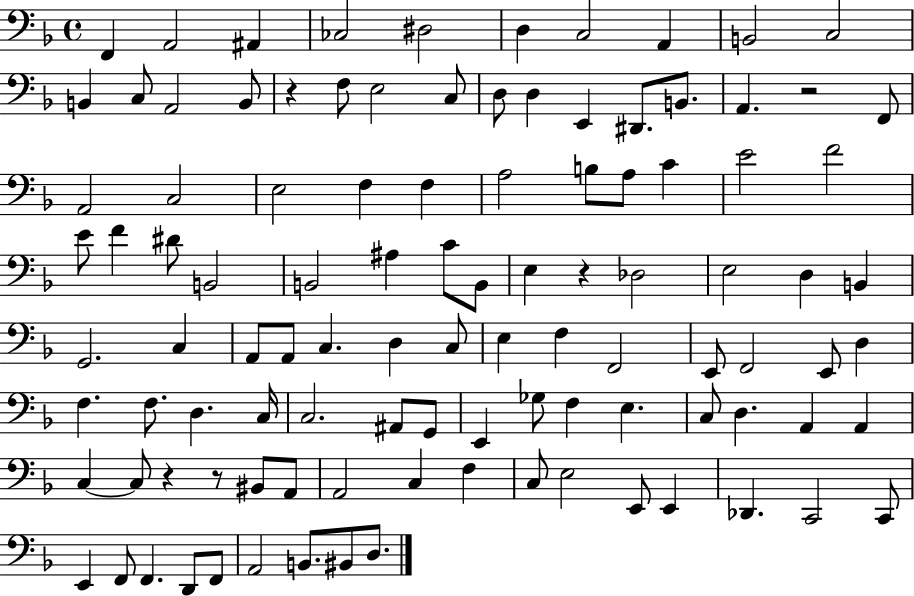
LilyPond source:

{
  \clef bass
  \time 4/4
  \defaultTimeSignature
  \key f \major
  f,4 a,2 ais,4 | ces2 dis2 | d4 c2 a,4 | b,2 c2 | \break b,4 c8 a,2 b,8 | r4 f8 e2 c8 | d8 d4 e,4 dis,8. b,8. | a,4. r2 f,8 | \break a,2 c2 | e2 f4 f4 | a2 b8 a8 c'4 | e'2 f'2 | \break e'8 f'4 dis'8 b,2 | b,2 ais4 c'8 b,8 | e4 r4 des2 | e2 d4 b,4 | \break g,2. c4 | a,8 a,8 c4. d4 c8 | e4 f4 f,2 | e,8 f,2 e,8 d4 | \break f4. f8. d4. c16 | c2. ais,8 g,8 | e,4 ges8 f4 e4. | c8 d4. a,4 a,4 | \break c4~ c8 r4 r8 bis,8 a,8 | a,2 c4 f4 | c8 e2 e,8 e,4 | des,4. c,2 c,8 | \break e,4 f,8 f,4. d,8 f,8 | a,2 b,8. bis,8 d8. | \bar "|."
}